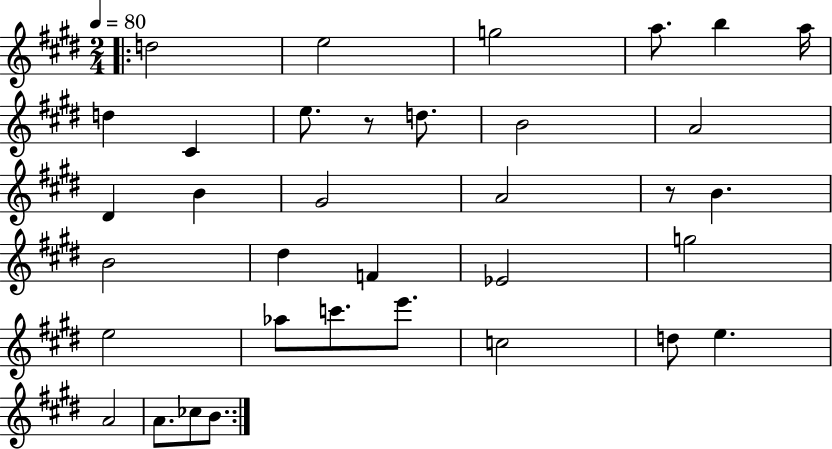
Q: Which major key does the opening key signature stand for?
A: E major